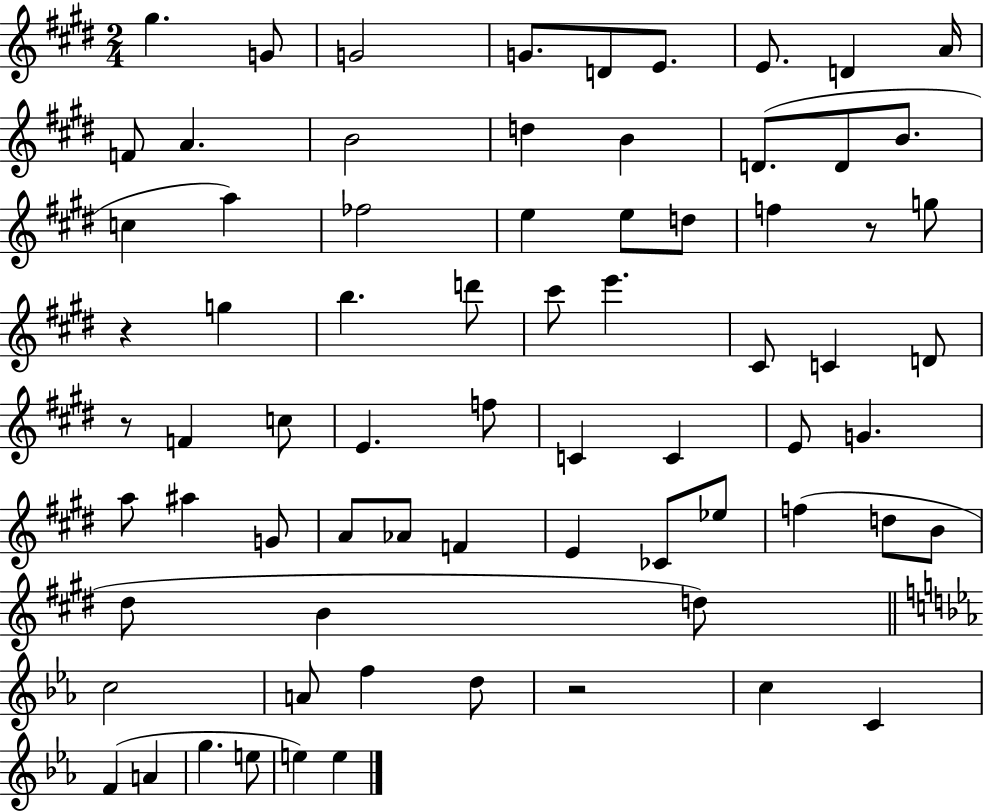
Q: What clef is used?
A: treble